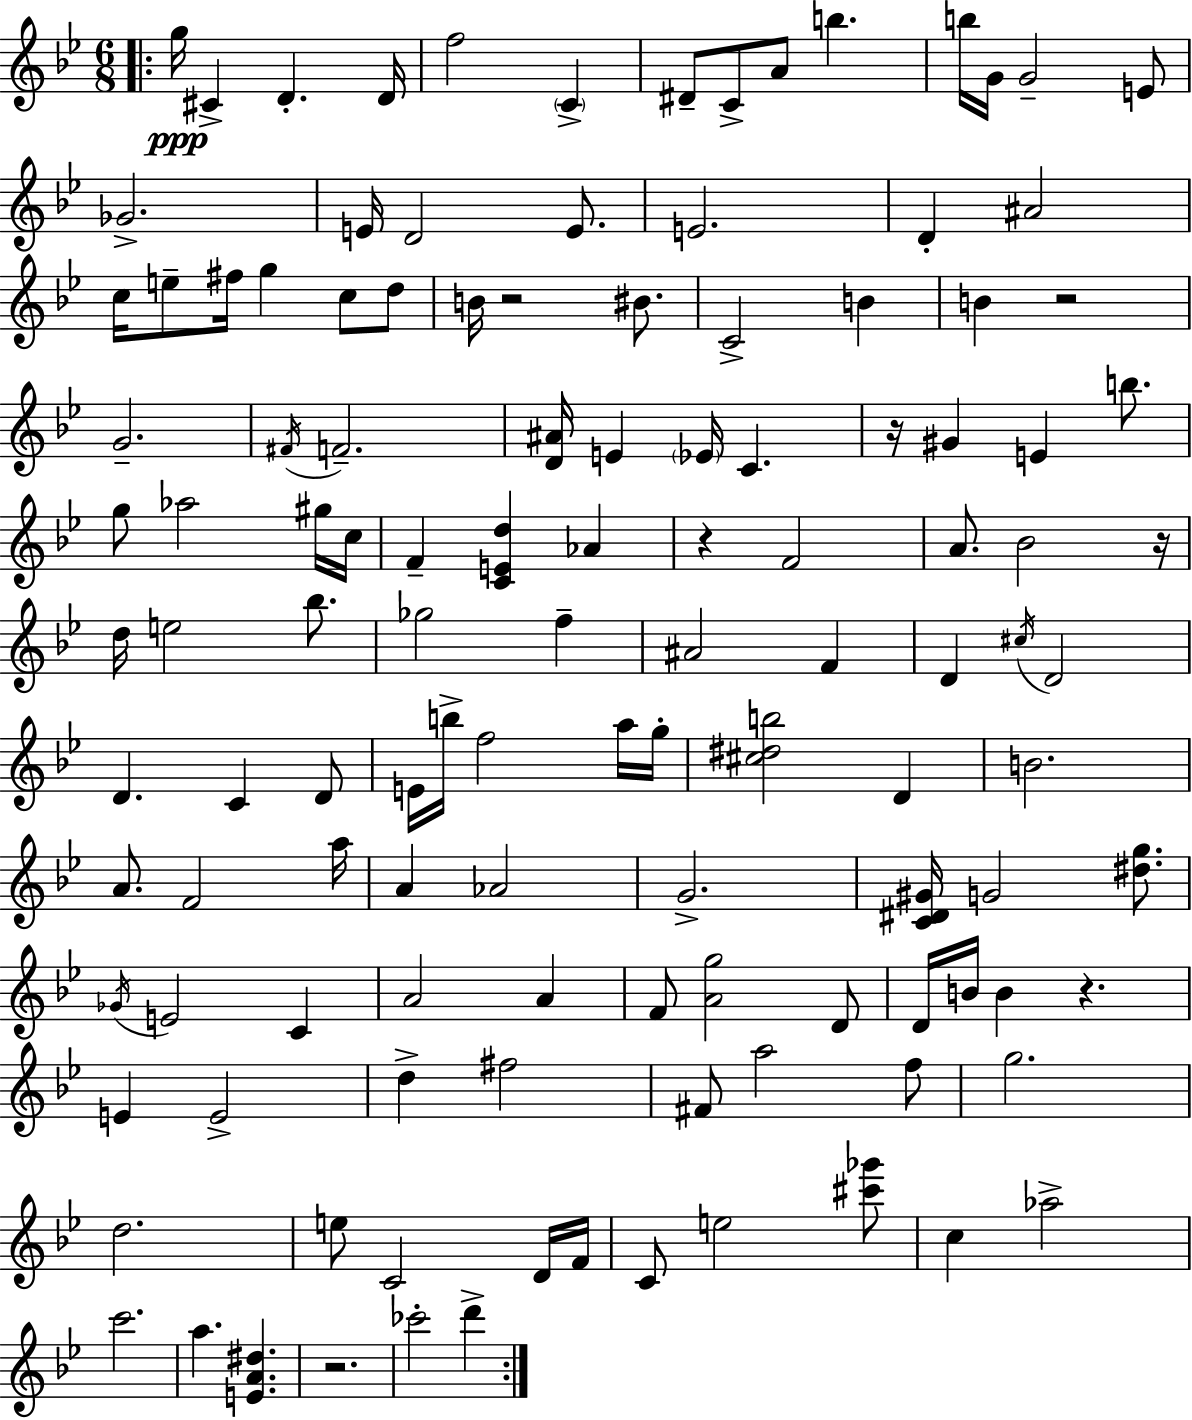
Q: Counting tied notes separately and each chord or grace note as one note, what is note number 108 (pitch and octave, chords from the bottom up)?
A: E5